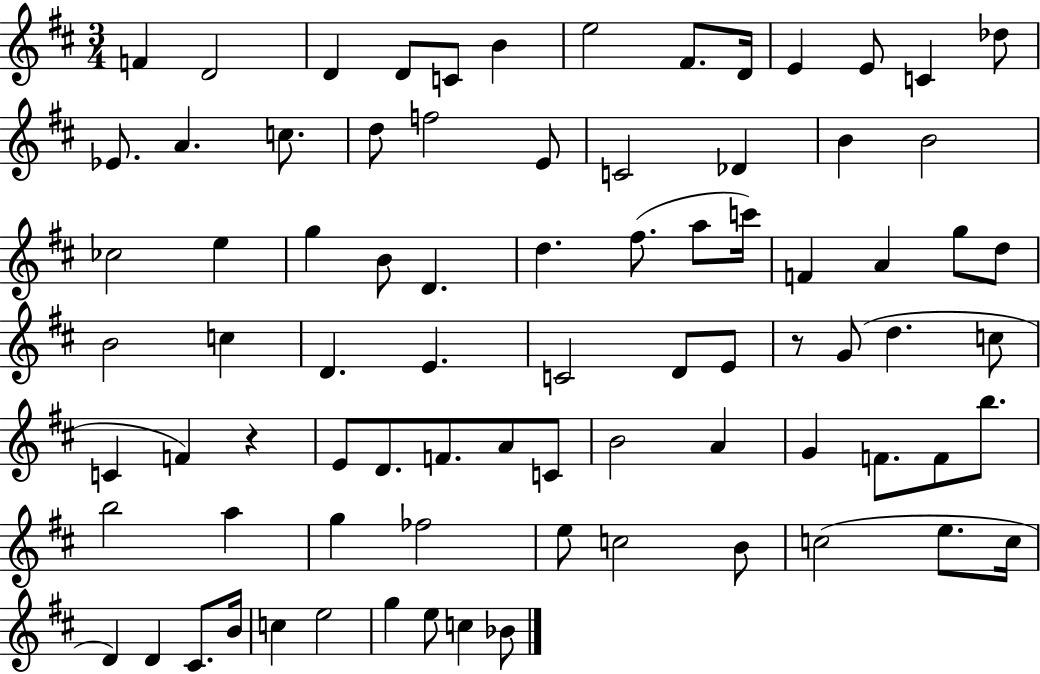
{
  \clef treble
  \numericTimeSignature
  \time 3/4
  \key d \major
  f'4 d'2 | d'4 d'8 c'8 b'4 | e''2 fis'8. d'16 | e'4 e'8 c'4 des''8 | \break ees'8. a'4. c''8. | d''8 f''2 e'8 | c'2 des'4 | b'4 b'2 | \break ces''2 e''4 | g''4 b'8 d'4. | d''4. fis''8.( a''8 c'''16) | f'4 a'4 g''8 d''8 | \break b'2 c''4 | d'4. e'4. | c'2 d'8 e'8 | r8 g'8( d''4. c''8 | \break c'4 f'4) r4 | e'8 d'8. f'8. a'8 c'8 | b'2 a'4 | g'4 f'8. f'8 b''8. | \break b''2 a''4 | g''4 fes''2 | e''8 c''2 b'8 | c''2( e''8. c''16 | \break d'4) d'4 cis'8. b'16 | c''4 e''2 | g''4 e''8 c''4 bes'8 | \bar "|."
}